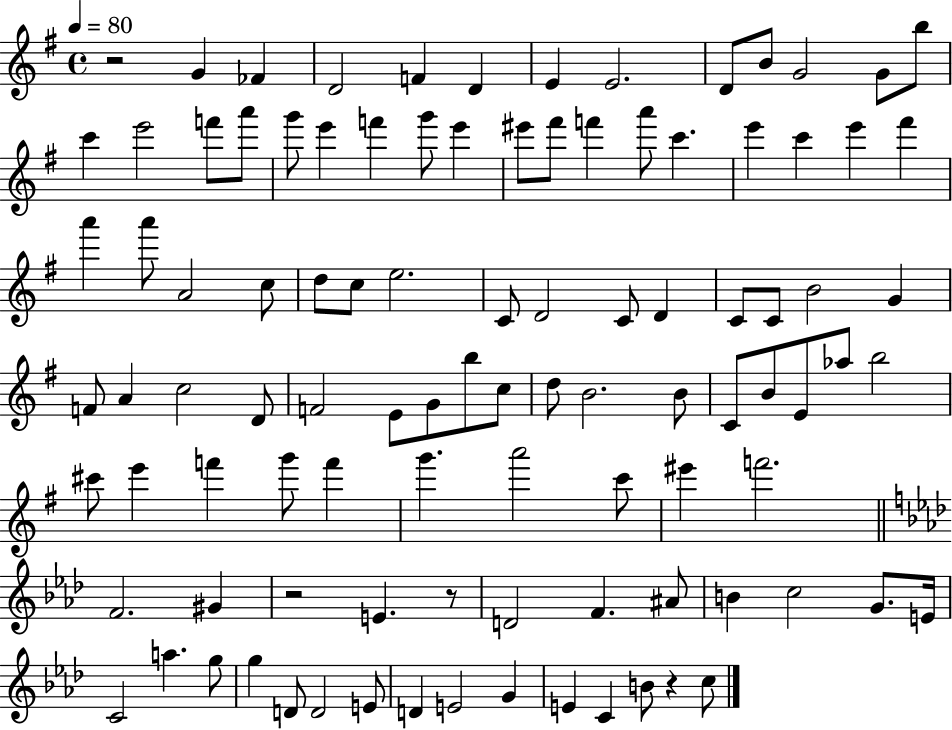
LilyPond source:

{
  \clef treble
  \time 4/4
  \defaultTimeSignature
  \key g \major
  \tempo 4 = 80
  r2 g'4 fes'4 | d'2 f'4 d'4 | e'4 e'2. | d'8 b'8 g'2 g'8 b''8 | \break c'''4 e'''2 f'''8 a'''8 | g'''8 e'''4 f'''4 g'''8 e'''4 | eis'''8 fis'''8 f'''4 a'''8 c'''4. | e'''4 c'''4 e'''4 fis'''4 | \break a'''4 a'''8 a'2 c''8 | d''8 c''8 e''2. | c'8 d'2 c'8 d'4 | c'8 c'8 b'2 g'4 | \break f'8 a'4 c''2 d'8 | f'2 e'8 g'8 b''8 c''8 | d''8 b'2. b'8 | c'8 b'8 e'8 aes''8 b''2 | \break cis'''8 e'''4 f'''4 g'''8 f'''4 | g'''4. a'''2 c'''8 | eis'''4 f'''2. | \bar "||" \break \key f \minor f'2. gis'4 | r2 e'4. r8 | d'2 f'4. ais'8 | b'4 c''2 g'8. e'16 | \break c'2 a''4. g''8 | g''4 d'8 d'2 e'8 | d'4 e'2 g'4 | e'4 c'4 b'8 r4 c''8 | \break \bar "|."
}